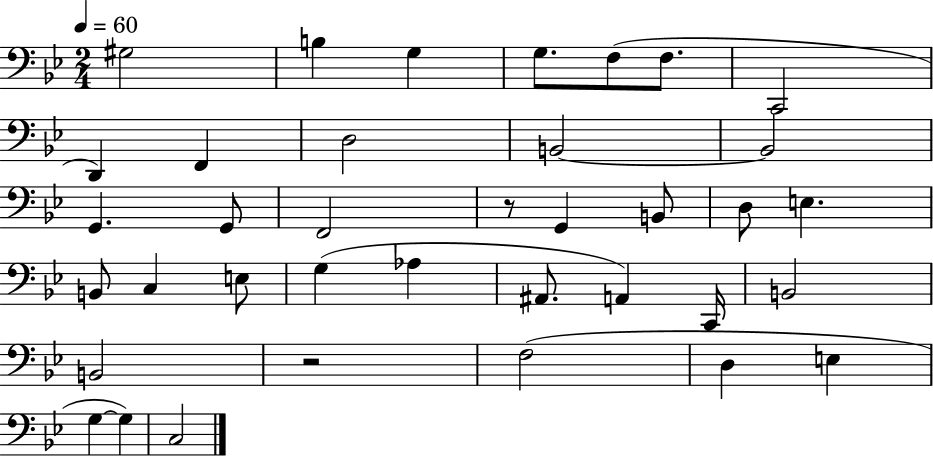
G#3/h B3/q G3/q G3/e. F3/e F3/e. C2/h D2/q F2/q D3/h B2/h B2/h G2/q. G2/e F2/h R/e G2/q B2/e D3/e E3/q. B2/e C3/q E3/e G3/q Ab3/q A#2/e. A2/q C2/s B2/h B2/h R/h F3/h D3/q E3/q G3/q G3/q C3/h